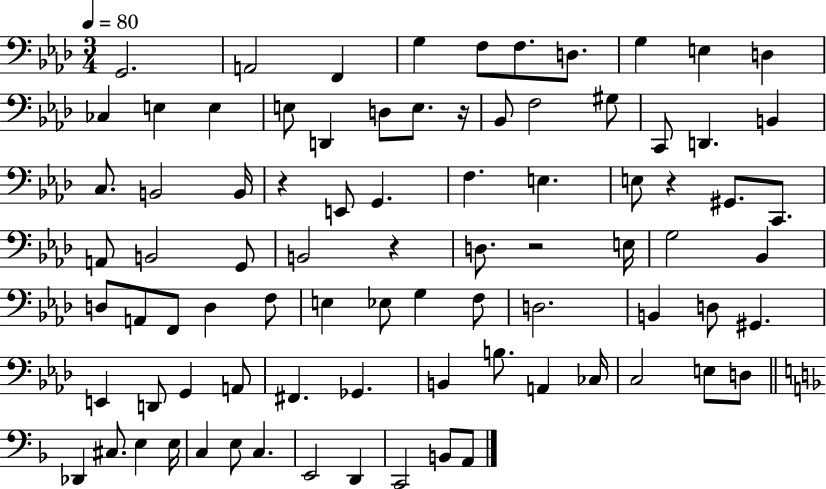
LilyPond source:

{
  \clef bass
  \numericTimeSignature
  \time 3/4
  \key aes \major
  \tempo 4 = 80
  g,2. | a,2 f,4 | g4 f8 f8. d8. | g4 e4 d4 | \break ces4 e4 e4 | e8 d,4 d8 e8. r16 | bes,8 f2 gis8 | c,8 d,4. b,4 | \break c8. b,2 b,16 | r4 e,8 g,4. | f4. e4. | e8 r4 gis,8. c,8. | \break a,8 b,2 g,8 | b,2 r4 | d8. r2 e16 | g2 bes,4 | \break d8 a,8 f,8 d4 f8 | e4 ees8 g4 f8 | d2. | b,4 d8 gis,4. | \break e,4 d,8 g,4 a,8 | fis,4. ges,4. | b,4 b8. a,4 ces16 | c2 e8 d8 | \break \bar "||" \break \key d \minor des,4 cis8. e4 e16 | c4 e8 c4. | e,2 d,4 | c,2 b,8 a,8 | \break \bar "|."
}